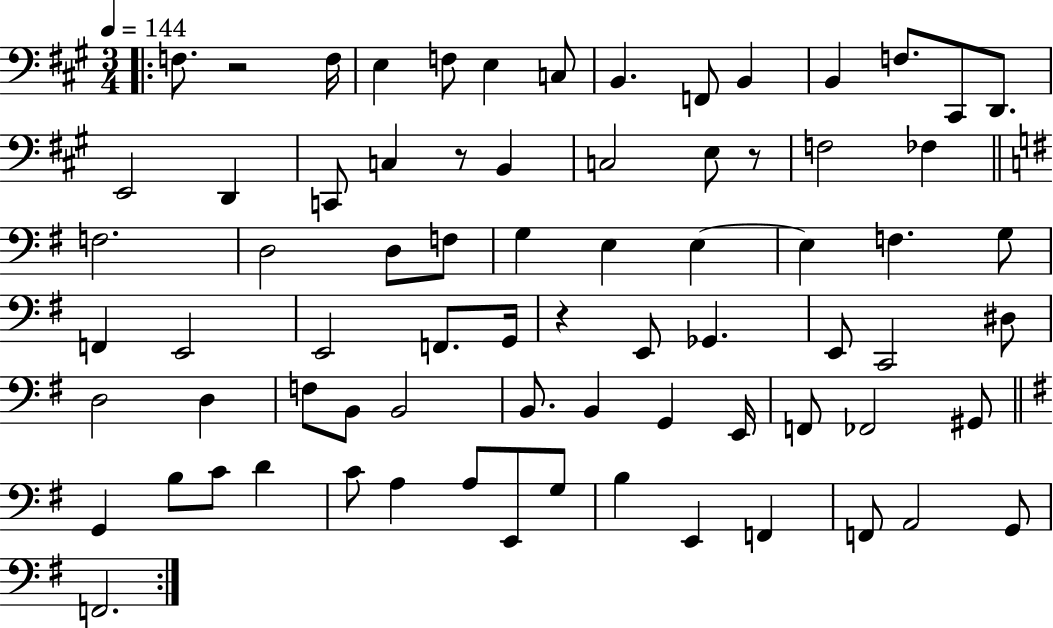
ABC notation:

X:1
T:
M:3/4
L:1/8
Q:1/4=144
K:A clef=bass
|: =F,3/2 z4 =F,/2 | E,2 =F, E,2 =C, | B,,3 =F,, B,,2 | B,,2 =F,3/2 C,, D,,3/2 |
E,,4 D,,2 | =C,, =C,2 z B,,2 | =C,4 E, z | =F,4 _F,2 ||
K:G clef=bass
=F,6 | D,4 D, =F, | G,2 E,2 E,2- | E,2 =F,3 G, |
=F,,2 E,,4 | E,,4 =F,,3/2 G,,/2 | z2 E,, _G,,3 | E,, C,,4 ^D, |
D,4 D,2 | =F, B,, B,,4 | B,,3/2 B,,2 G,,2 E,,/2 | =F,, _F,,4 ^G,, ||
K:Em clef=bass
G,,2 B, C D2 | C A,2 A, E,, G, | B,2 E,,2 =F,,2 | =F,, A,,4 G,, |
=F,,6 :|